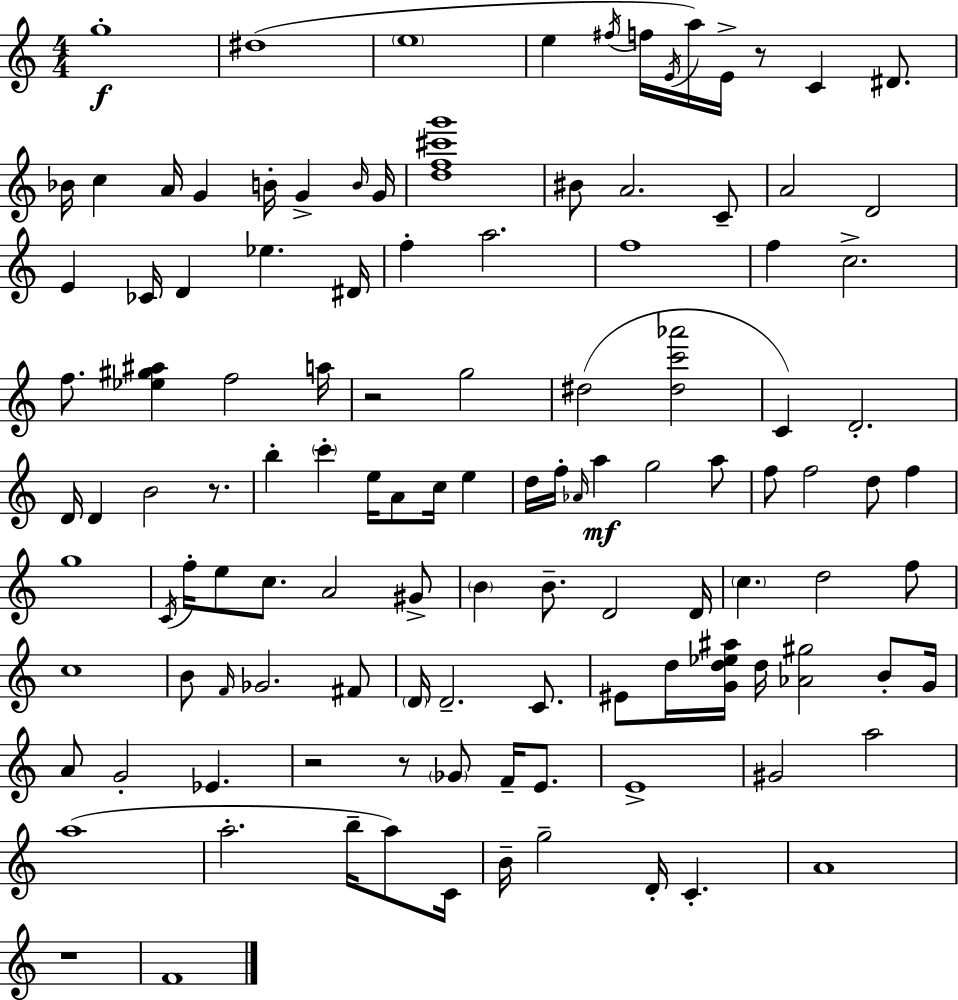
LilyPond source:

{
  \clef treble
  \numericTimeSignature
  \time 4/4
  \key c \major
  g''1-.\f | dis''1( | \parenthesize e''1 | e''4 \acciaccatura { fis''16 } f''16 \acciaccatura { e'16 }) a''16 e'16-> r8 c'4 dis'8. | \break bes'16 c''4 a'16 g'4 b'16-. g'4-> \grace { b'16 } g'16 | <d'' f'' cis''' g'''>1 | bis'8 a'2. c'8-- | a'2 d'2 | \break e'4 ces'16 d'4 ees''4. dis'16 | f''4-. a''2. | f''1 | f''4 c''2.-> | \break f''8. <ees'' gis'' ais''>4 f''2 a''16 | r2 g''2 | dis''2( <dis'' c''' aes'''>2 | c'4) d'2.-. | \break d'16 d'4 b'2 r8. | b''4-. \parenthesize c'''4-. e''16 a'8 c''16 e''4 | d''16 f''16-. \grace { aes'16 } a''4\mf g''2 a''8 | f''8 f''2 d''8 f''4 | \break g''1 | \acciaccatura { c'16 } f''16-. e''8 c''8. a'2 gis'8-> | \parenthesize b'4 b'8.-- d'2 d'16 | \parenthesize c''4. d''2 f''8 | \break c''1 | b'8 \grace { f'16 } ges'2. fis'8 | \parenthesize d'16 d'2.-- c'8. | eis'8 d''16 <g' d'' ees'' ais''>16 d''16 <aes' gis''>2 b'8-. g'16 | \break a'8 g'2-. ees'4. | r2 r8 \parenthesize ges'8 f'16-- e'8. | e'1-> | gis'2 a''2 | \break a''1( | a''2.-. b''16-- a''8) c'16 | b'16-- g''2-- d'16-. c'4.-. | a'1 | \break r1 | f'1 | \bar "|."
}